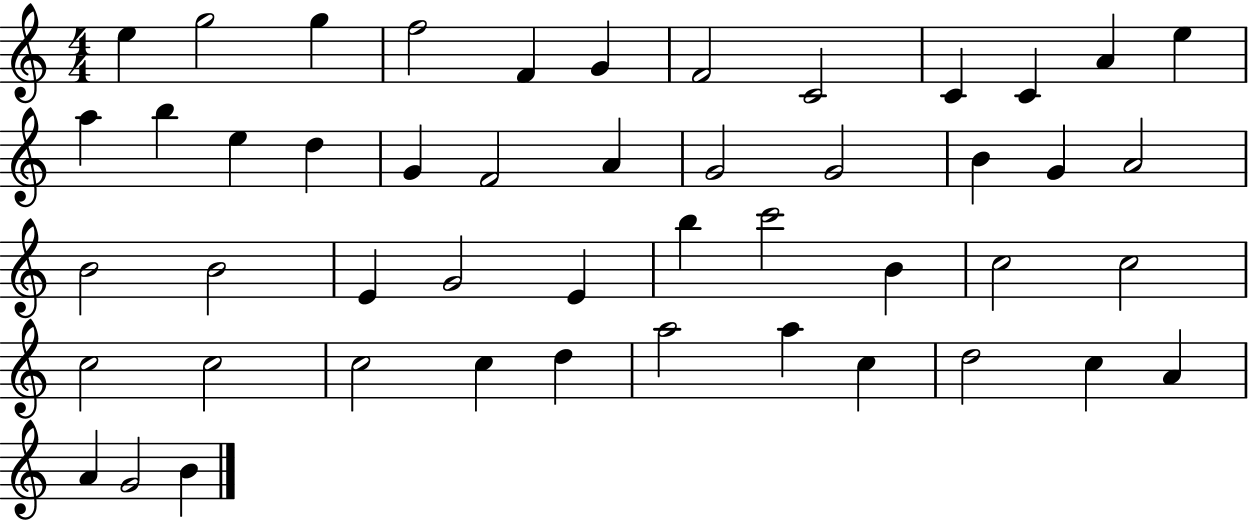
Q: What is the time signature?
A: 4/4